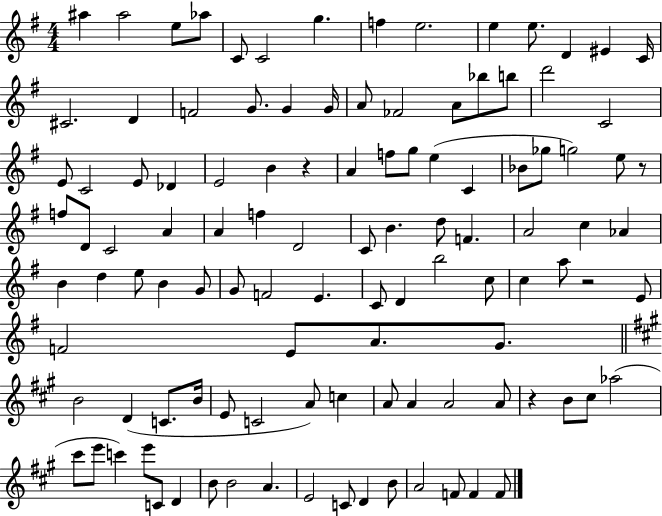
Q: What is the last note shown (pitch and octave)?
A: F4